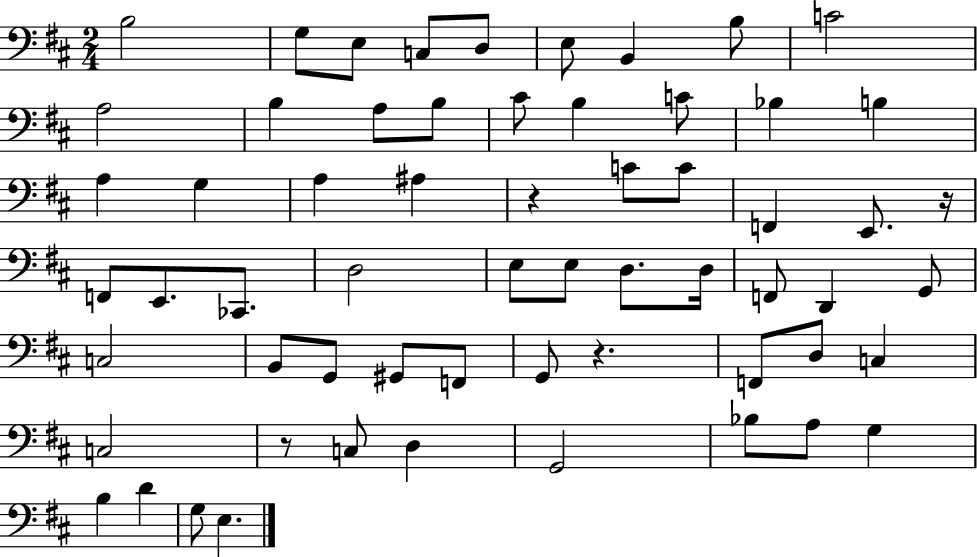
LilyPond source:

{
  \clef bass
  \numericTimeSignature
  \time 2/4
  \key d \major
  b2 | g8 e8 c8 d8 | e8 b,4 b8 | c'2 | \break a2 | b4 a8 b8 | cis'8 b4 c'8 | bes4 b4 | \break a4 g4 | a4 ais4 | r4 c'8 c'8 | f,4 e,8. r16 | \break f,8 e,8. ces,8. | d2 | e8 e8 d8. d16 | f,8 d,4 g,8 | \break c2 | b,8 g,8 gis,8 f,8 | g,8 r4. | f,8 d8 c4 | \break c2 | r8 c8 d4 | g,2 | bes8 a8 g4 | \break b4 d'4 | g8 e4. | \bar "|."
}